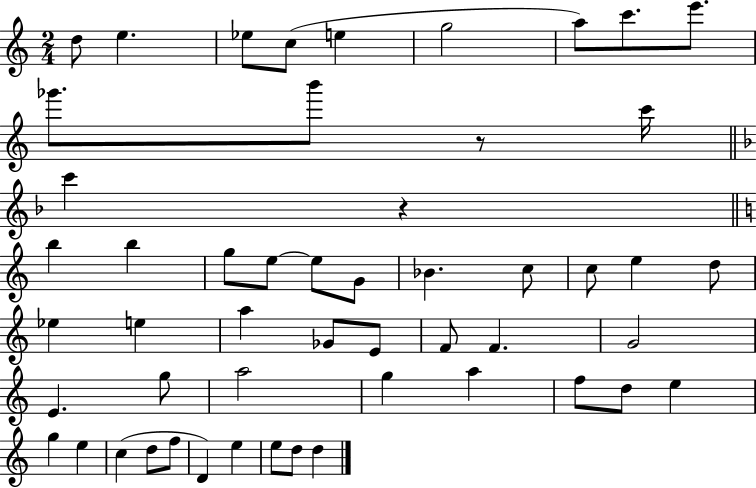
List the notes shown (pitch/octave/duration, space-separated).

D5/e E5/q. Eb5/e C5/e E5/q G5/h A5/e C6/e. E6/e. Gb6/e. B6/e R/e C6/s C6/q R/q B5/q B5/q G5/e E5/e E5/e G4/e Bb4/q. C5/e C5/e E5/q D5/e Eb5/q E5/q A5/q Gb4/e E4/e F4/e F4/q. G4/h E4/q. G5/e A5/h G5/q A5/q F5/e D5/e E5/q G5/q E5/q C5/q D5/e F5/e D4/q E5/q E5/e D5/e D5/q